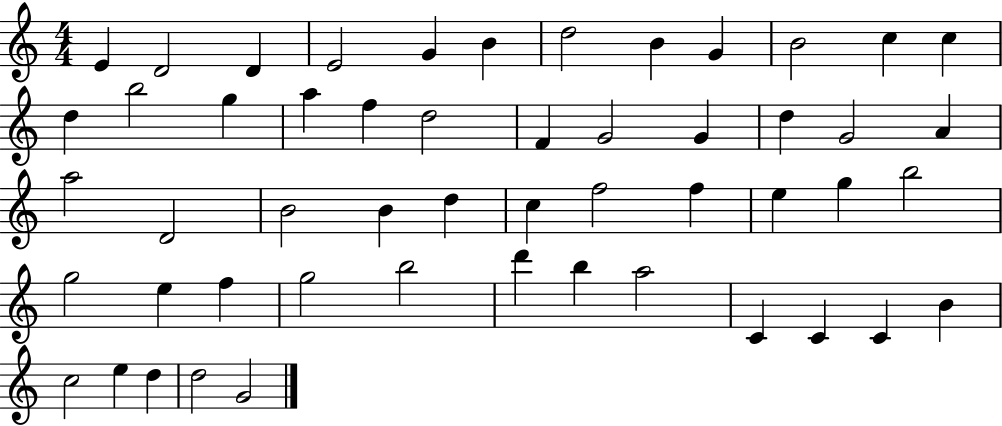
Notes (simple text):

E4/q D4/h D4/q E4/h G4/q B4/q D5/h B4/q G4/q B4/h C5/q C5/q D5/q B5/h G5/q A5/q F5/q D5/h F4/q G4/h G4/q D5/q G4/h A4/q A5/h D4/h B4/h B4/q D5/q C5/q F5/h F5/q E5/q G5/q B5/h G5/h E5/q F5/q G5/h B5/h D6/q B5/q A5/h C4/q C4/q C4/q B4/q C5/h E5/q D5/q D5/h G4/h